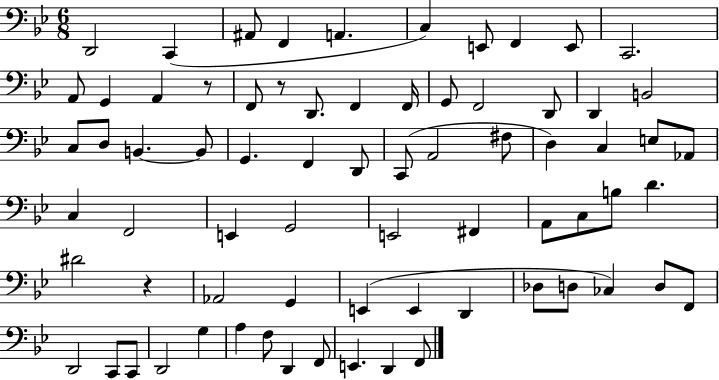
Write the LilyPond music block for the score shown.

{
  \clef bass
  \numericTimeSignature
  \time 6/8
  \key bes \major
  d,2 c,4( | ais,8 f,4 a,4. | c4) e,8 f,4 e,8 | c,2. | \break a,8 g,4 a,4 r8 | f,8 r8 d,8. f,4 f,16 | g,8 f,2 d,8 | d,4 b,2 | \break c8 d8 b,4.~ b,8 | g,4. f,4 d,8 | c,8( a,2 fis8 | d4) c4 e8 aes,8 | \break c4 f,2 | e,4 g,2 | e,2 fis,4 | a,8 c8 b8 d'4. | \break dis'2 r4 | aes,2 g,4 | e,4( e,4 d,4 | des8 d8 ces4) d8 f,8 | \break d,2 c,8 c,8 | d,2 g4 | a4 f8 d,4 f,8 | e,4. d,4 f,8 | \break \bar "|."
}